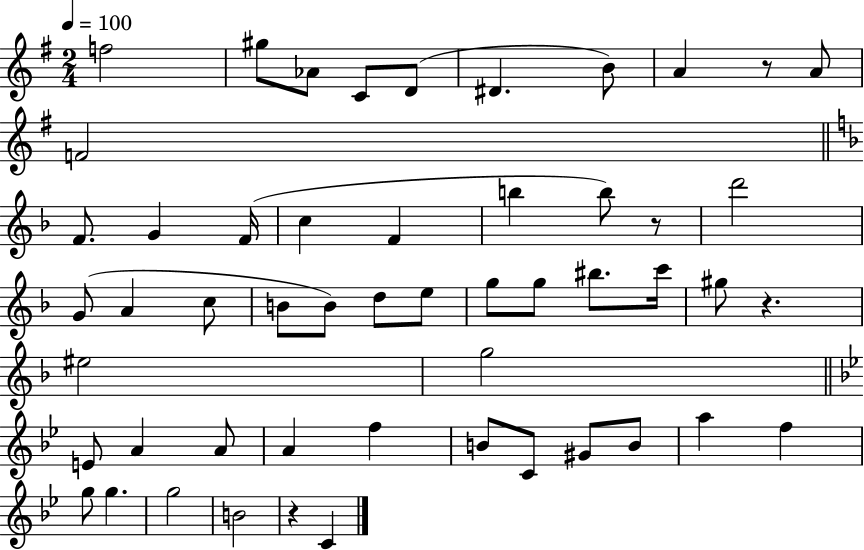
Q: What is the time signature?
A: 2/4